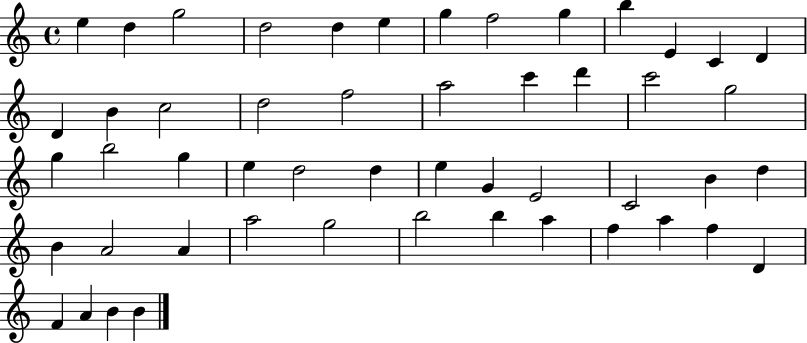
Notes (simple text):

E5/q D5/q G5/h D5/h D5/q E5/q G5/q F5/h G5/q B5/q E4/q C4/q D4/q D4/q B4/q C5/h D5/h F5/h A5/h C6/q D6/q C6/h G5/h G5/q B5/h G5/q E5/q D5/h D5/q E5/q G4/q E4/h C4/h B4/q D5/q B4/q A4/h A4/q A5/h G5/h B5/h B5/q A5/q F5/q A5/q F5/q D4/q F4/q A4/q B4/q B4/q